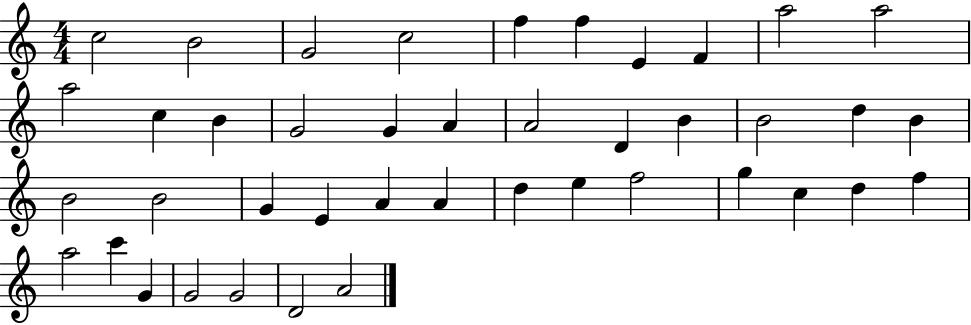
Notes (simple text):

C5/h B4/h G4/h C5/h F5/q F5/q E4/q F4/q A5/h A5/h A5/h C5/q B4/q G4/h G4/q A4/q A4/h D4/q B4/q B4/h D5/q B4/q B4/h B4/h G4/q E4/q A4/q A4/q D5/q E5/q F5/h G5/q C5/q D5/q F5/q A5/h C6/q G4/q G4/h G4/h D4/h A4/h